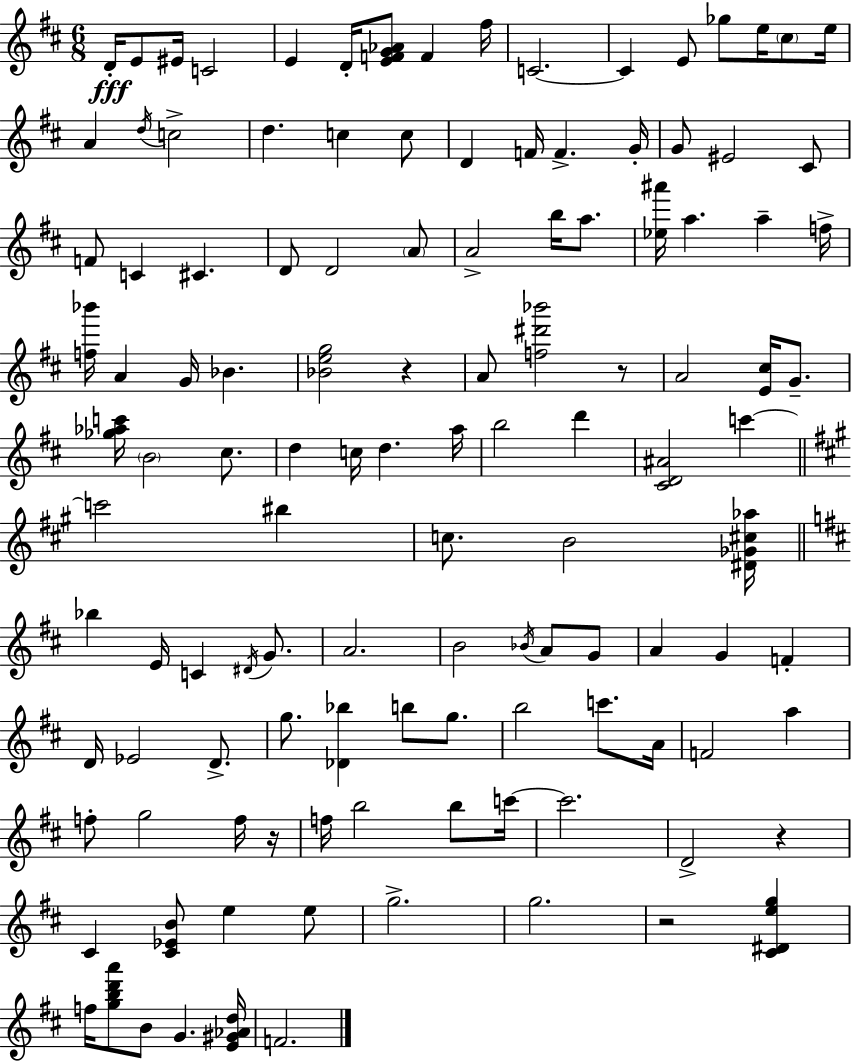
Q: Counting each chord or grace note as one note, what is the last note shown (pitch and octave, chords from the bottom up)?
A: F4